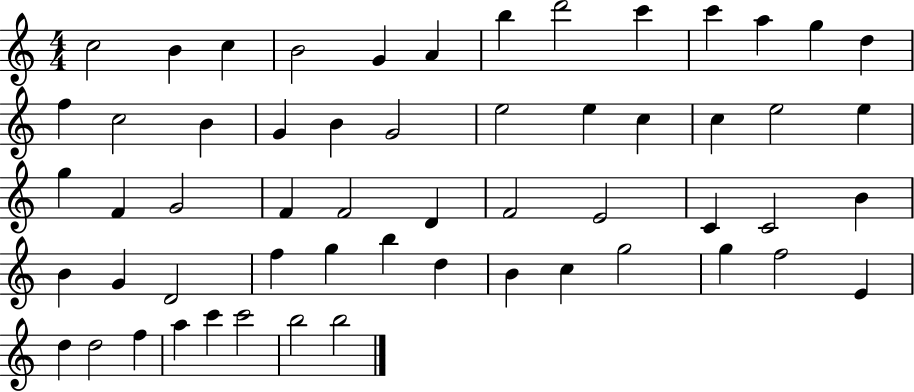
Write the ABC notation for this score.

X:1
T:
M:4/4
L:1/8
K:C
c4 B2 c2 | B4 G2 A2 | b2 d'4 c'2 | c'2 a2 g2 d2 |
f2 c4 B2 | G2 B2 G4 | e4 e2 c2 | c2 e4 e2 |
g2 F2 G4 | F2 F4 D2 | F4 E4 | C2 C4 B2 |
B2 G2 D4 | f2 g2 b2 d2 | B2 c2 g4 | g2 f4 E2 |
d2 d4 f2 | a2 c'2 c'4 | b4 b4 |]